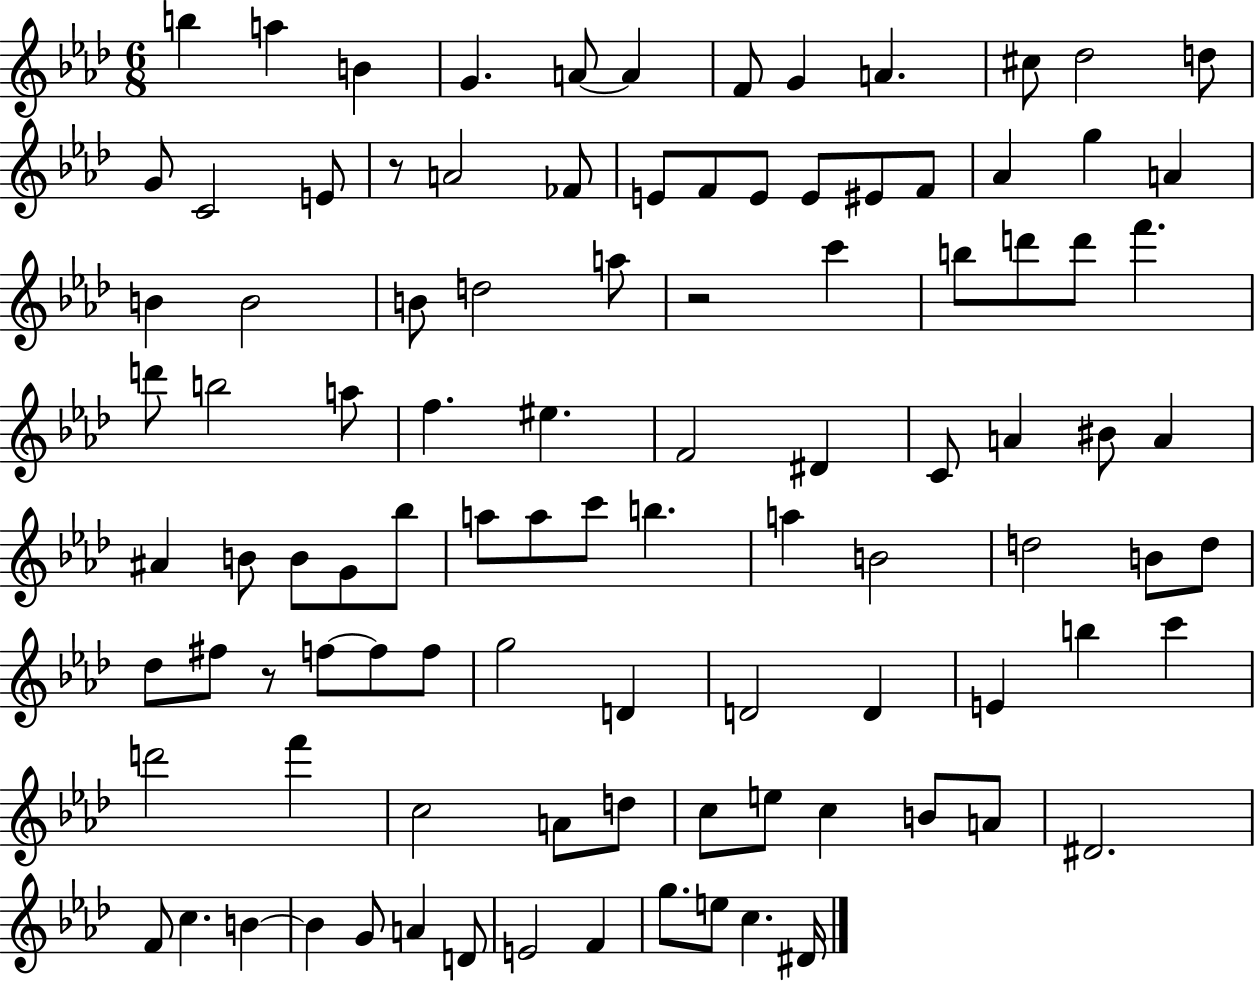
B5/q A5/q B4/q G4/q. A4/e A4/q F4/e G4/q A4/q. C#5/e Db5/h D5/e G4/e C4/h E4/e R/e A4/h Fb4/e E4/e F4/e E4/e E4/e E#4/e F4/e Ab4/q G5/q A4/q B4/q B4/h B4/e D5/h A5/e R/h C6/q B5/e D6/e D6/e F6/q. D6/e B5/h A5/e F5/q. E#5/q. F4/h D#4/q C4/e A4/q B#4/e A4/q A#4/q B4/e B4/e G4/e Bb5/e A5/e A5/e C6/e B5/q. A5/q B4/h D5/h B4/e D5/e Db5/e F#5/e R/e F5/e F5/e F5/e G5/h D4/q D4/h D4/q E4/q B5/q C6/q D6/h F6/q C5/h A4/e D5/e C5/e E5/e C5/q B4/e A4/e D#4/h. F4/e C5/q. B4/q B4/q G4/e A4/q D4/e E4/h F4/q G5/e. E5/e C5/q. D#4/s